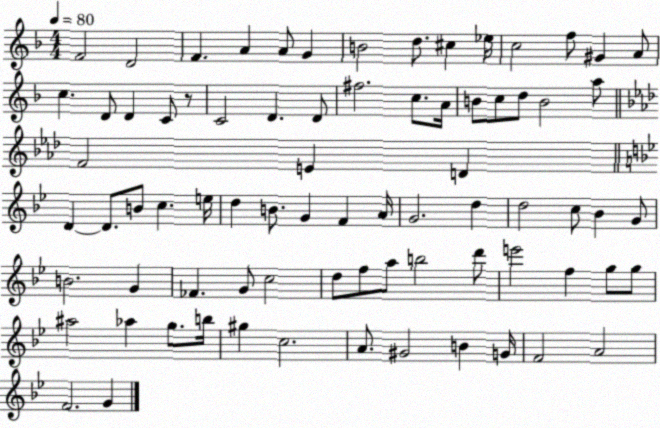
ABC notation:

X:1
T:
M:4/4
L:1/8
Q:1/4=80
K:F
F4 D4 | F3 A2 A G2 | =B4 d3/2 ^c2 _e/2 | c4 f ^G2 A |
c3 D D2 C z | C4 D3 D | ^f6 c3/2 A/2 | =B c d =B4 a ||
K:Ab
F4 =E2 =D2 ||
K:Bb
D2- D3/2 =B c3 =e/2 | d2 =B3/2 G2 F2 A/2 | G6 d2 | d4 c B2 G |
=B6 G2 | _F3 G c4 | d f a =b4 d' | =e'4 f2 g g |
^a4 _a2 g3/2 =b/2 | ^g2 c6 | A3/2 ^G4 =B2 =G/2 | F4 A4 |
F6 G2 |]